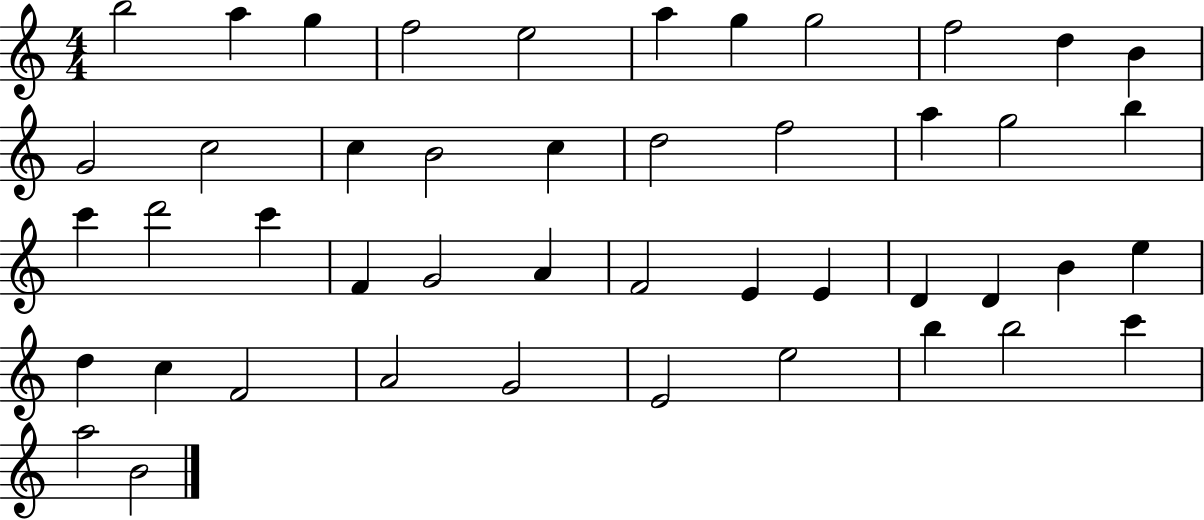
B5/h A5/q G5/q F5/h E5/h A5/q G5/q G5/h F5/h D5/q B4/q G4/h C5/h C5/q B4/h C5/q D5/h F5/h A5/q G5/h B5/q C6/q D6/h C6/q F4/q G4/h A4/q F4/h E4/q E4/q D4/q D4/q B4/q E5/q D5/q C5/q F4/h A4/h G4/h E4/h E5/h B5/q B5/h C6/q A5/h B4/h